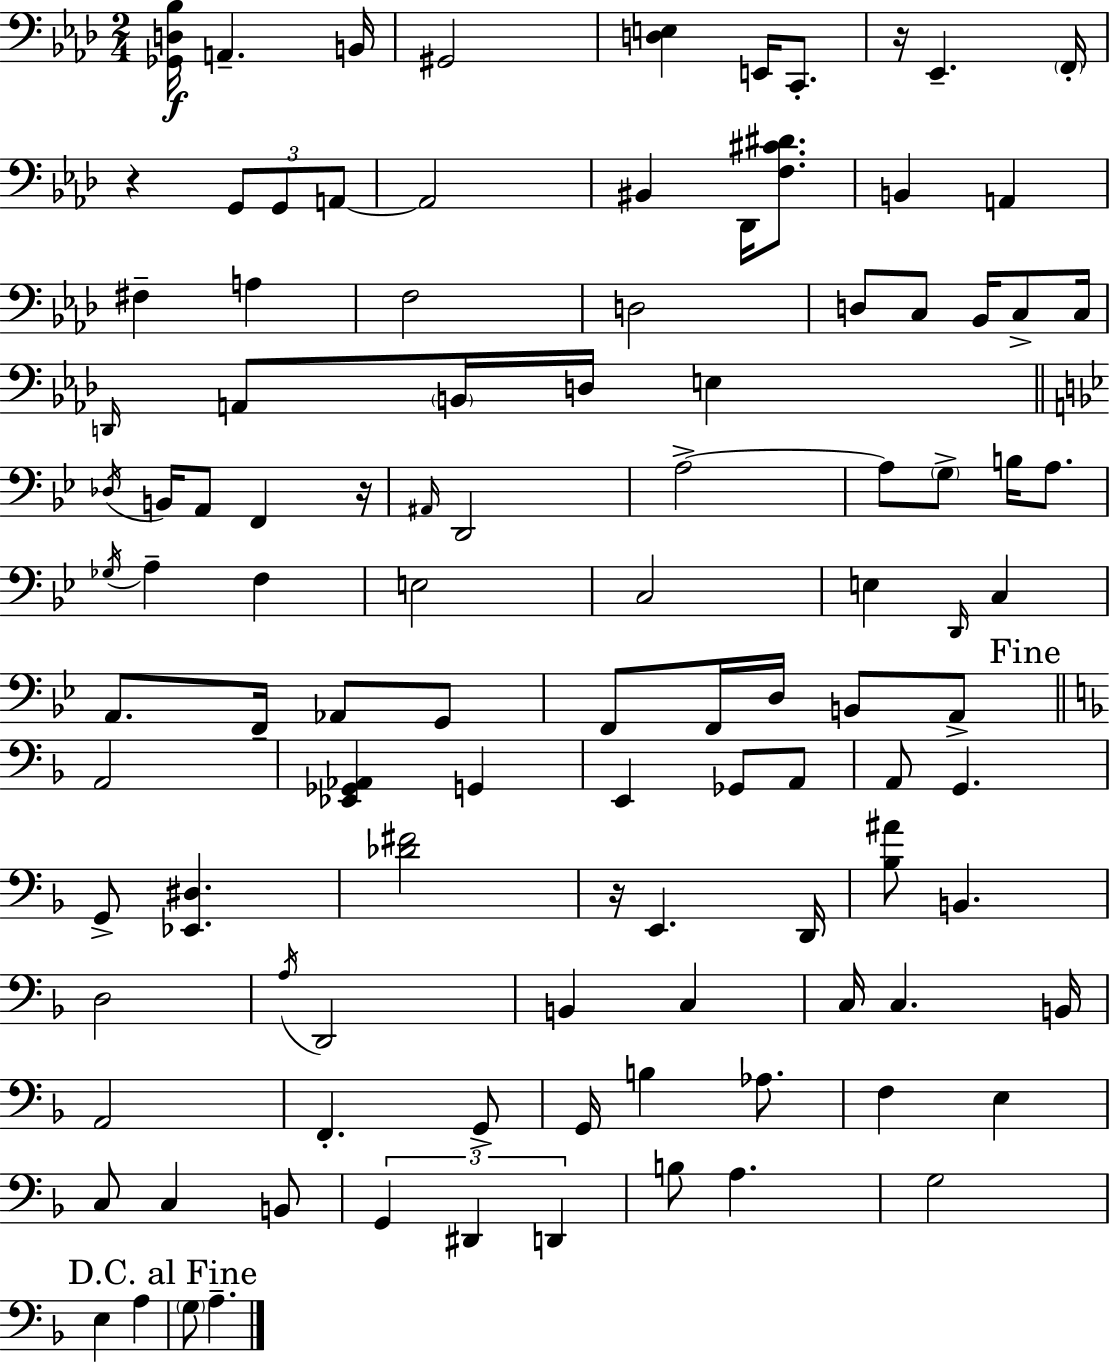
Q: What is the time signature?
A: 2/4